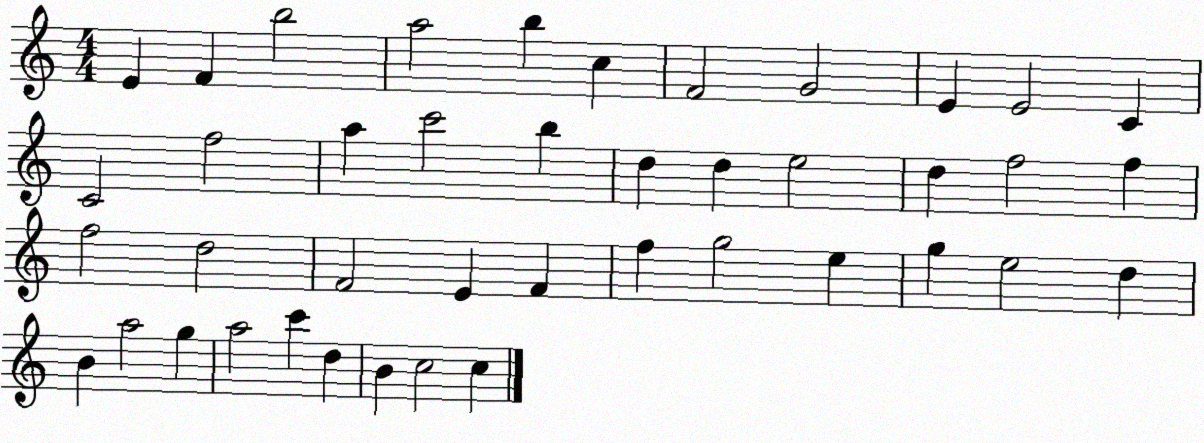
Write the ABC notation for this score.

X:1
T:
M:4/4
L:1/8
K:C
E2 F2 b4 | a4 b2 c2 | F4 G4 | E2 E4 C2 |
C4 f4 | a2 c'4 b2 | d2 d2 e4 | d2 f4 f2 |
f4 d4 | F4 E2 F2 | f2 g4 e2 | g2 e4 d2 |
B2 a4 g2 | a4 c'2 d2 | B2 c4 c2 |]